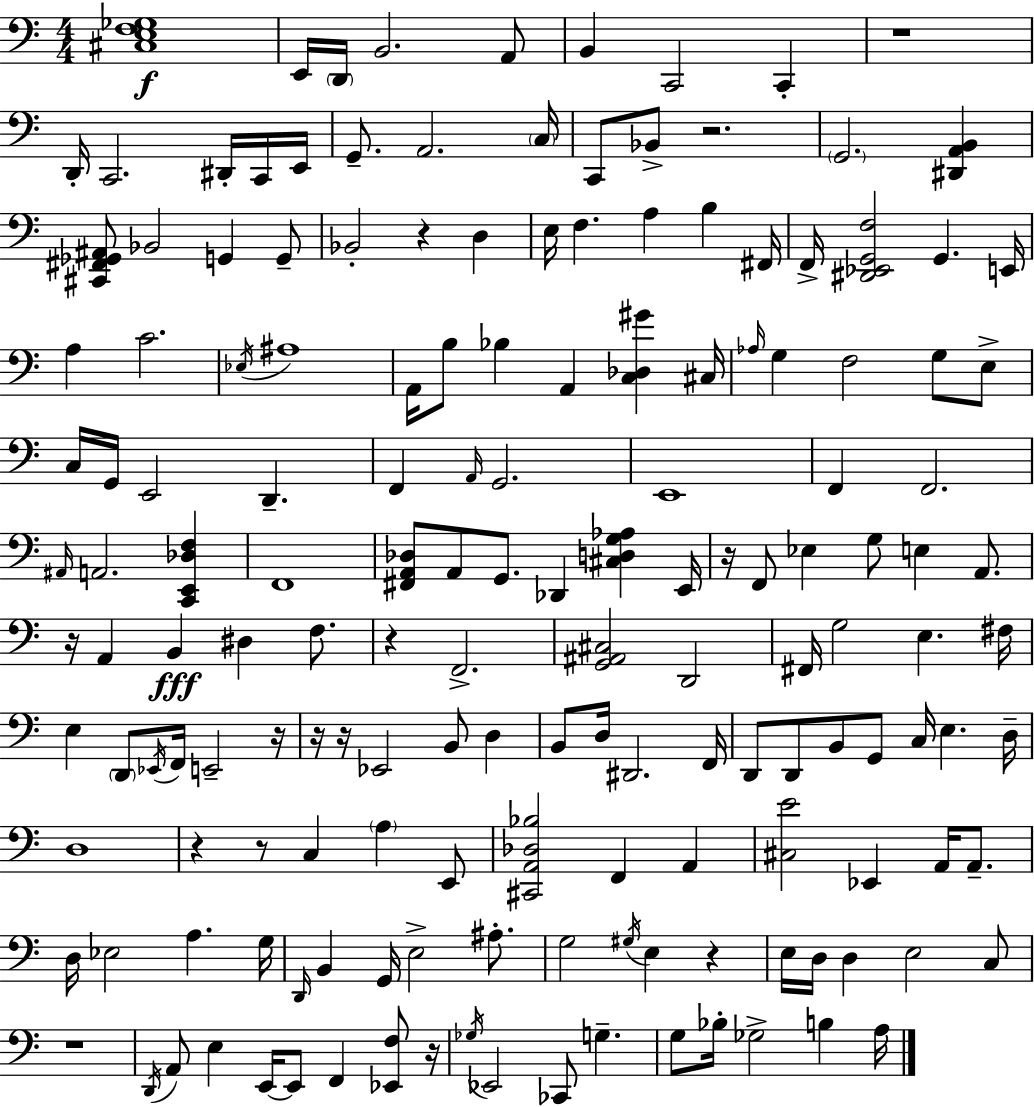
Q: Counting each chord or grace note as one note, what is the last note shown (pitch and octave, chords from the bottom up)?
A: A3